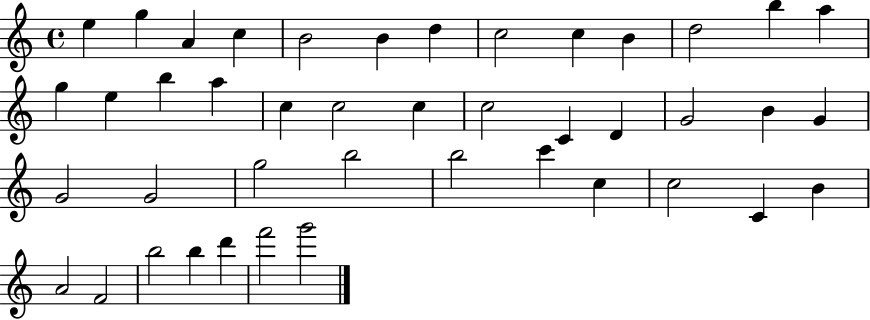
X:1
T:
M:C
L:1/8
K:C
e2 g2 A2 c2 | B4 B2 d2 | c4 c2 B2 | d4 b2 a2 |
g2 e2 b2 a2 | c2 c4 c2 | c4 C2 D2 | G4 B2 G2 |
G4 G4 | g4 b4 | b4 c'2 c2 | c4 C2 B2 |
A4 F4 | b4 b2 d'2 | f'4 g'4 |]